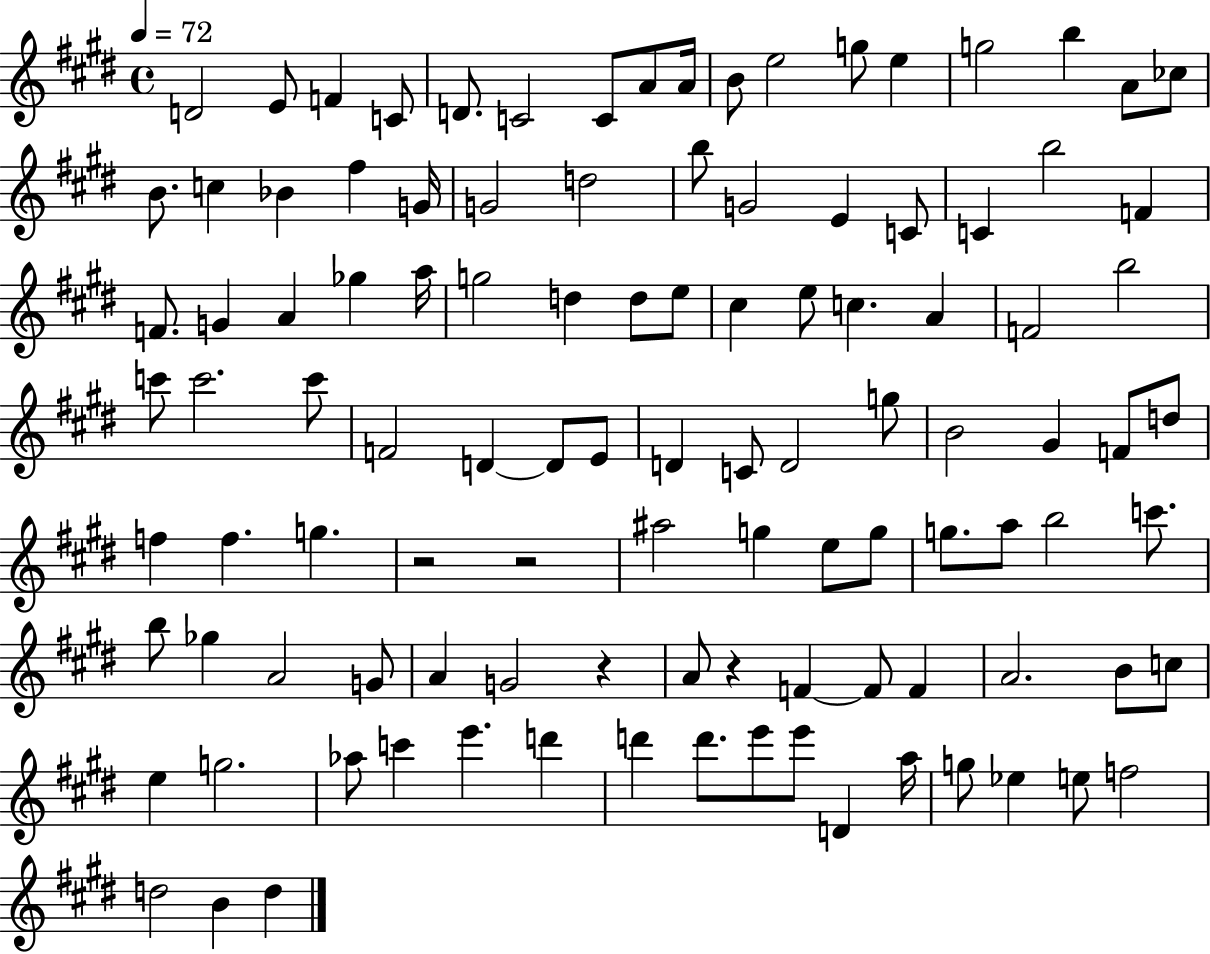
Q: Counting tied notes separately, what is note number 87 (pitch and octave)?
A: G5